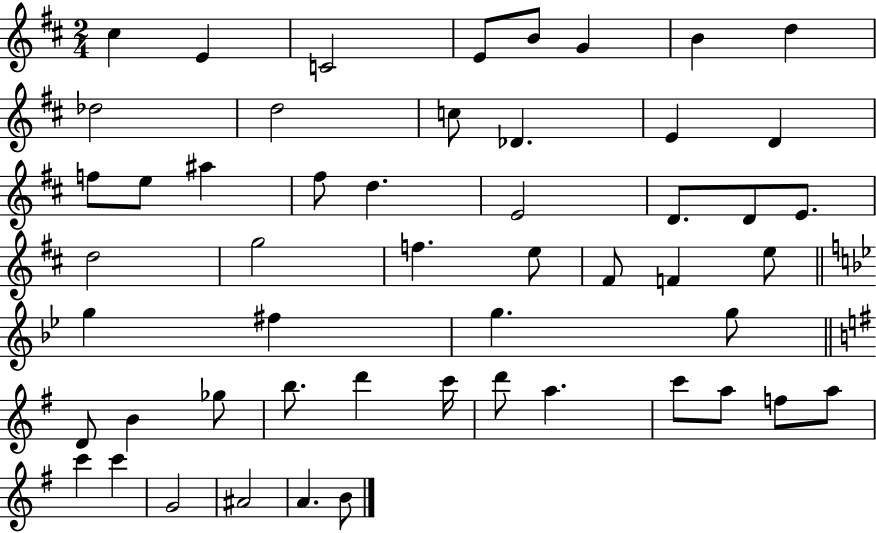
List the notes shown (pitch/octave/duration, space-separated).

C#5/q E4/q C4/h E4/e B4/e G4/q B4/q D5/q Db5/h D5/h C5/e Db4/q. E4/q D4/q F5/e E5/e A#5/q F#5/e D5/q. E4/h D4/e. D4/e E4/e. D5/h G5/h F5/q. E5/e F#4/e F4/q E5/e G5/q F#5/q G5/q. G5/e D4/e B4/q Gb5/e B5/e. D6/q C6/s D6/e A5/q. C6/e A5/e F5/e A5/e C6/q C6/q G4/h A#4/h A4/q. B4/e